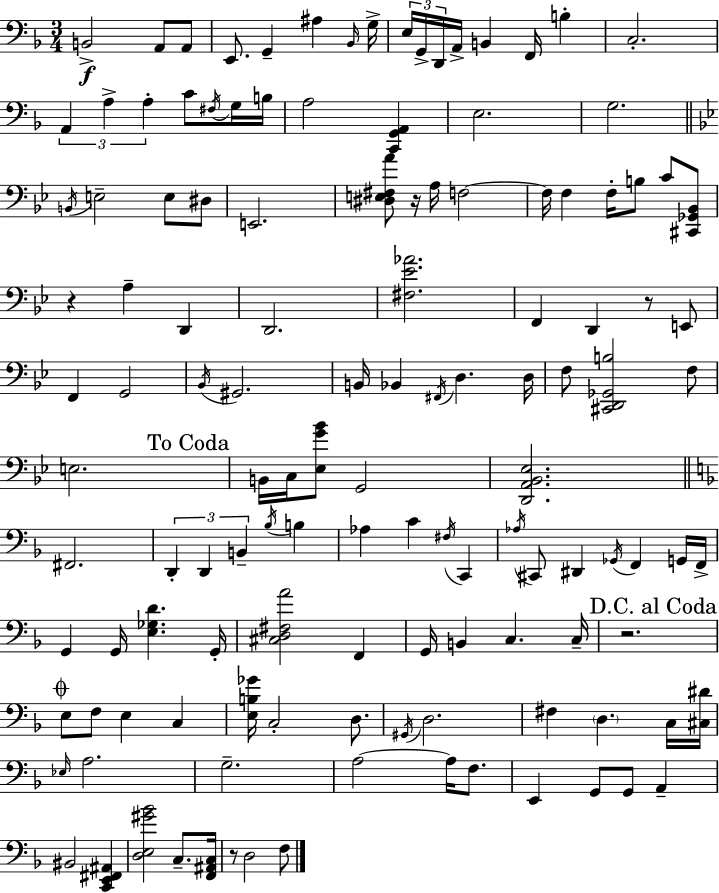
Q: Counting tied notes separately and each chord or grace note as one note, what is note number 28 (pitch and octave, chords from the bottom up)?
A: B2